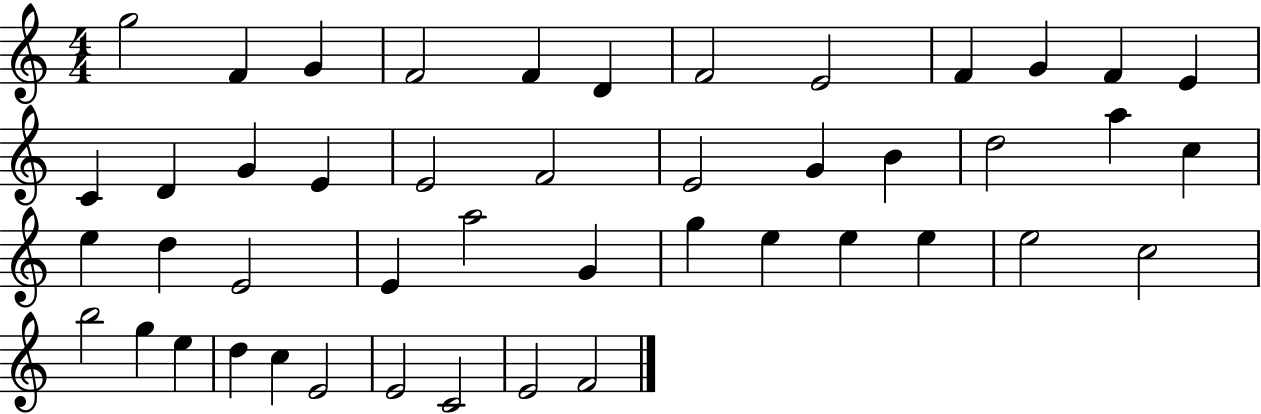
G5/h F4/q G4/q F4/h F4/q D4/q F4/h E4/h F4/q G4/q F4/q E4/q C4/q D4/q G4/q E4/q E4/h F4/h E4/h G4/q B4/q D5/h A5/q C5/q E5/q D5/q E4/h E4/q A5/h G4/q G5/q E5/q E5/q E5/q E5/h C5/h B5/h G5/q E5/q D5/q C5/q E4/h E4/h C4/h E4/h F4/h